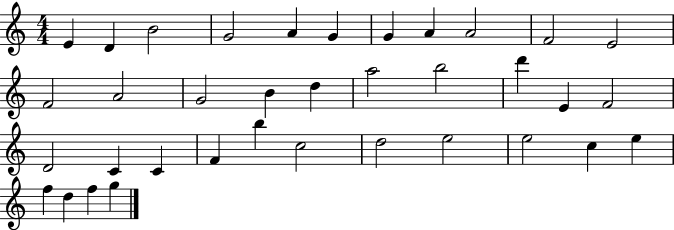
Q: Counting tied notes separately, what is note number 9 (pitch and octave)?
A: A4